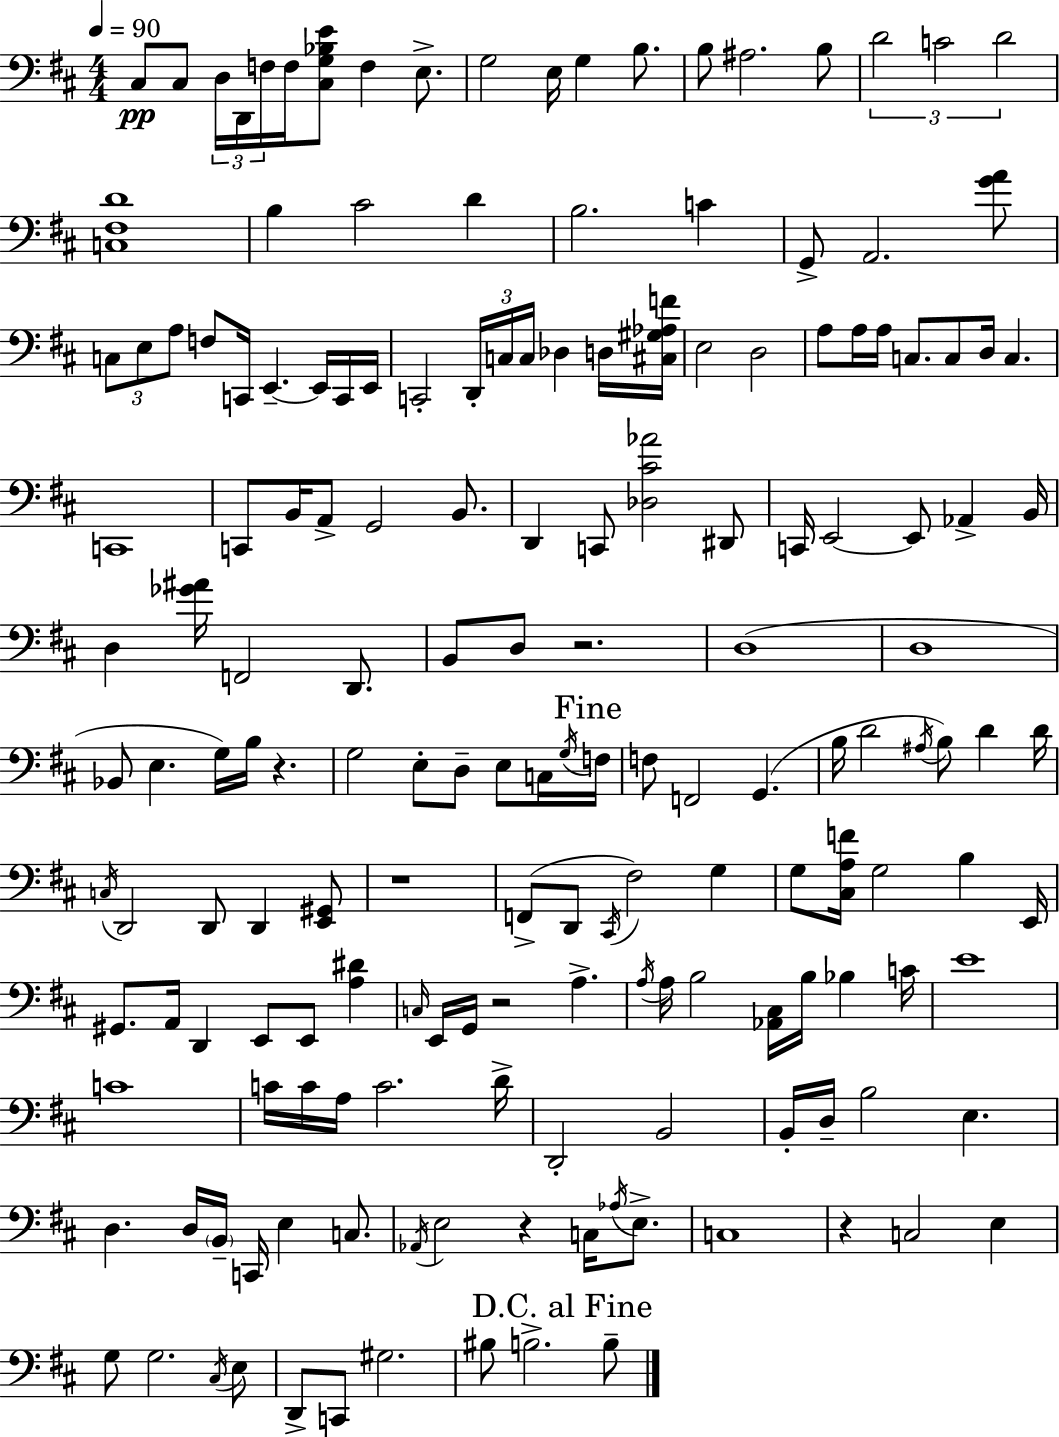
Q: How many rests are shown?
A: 6